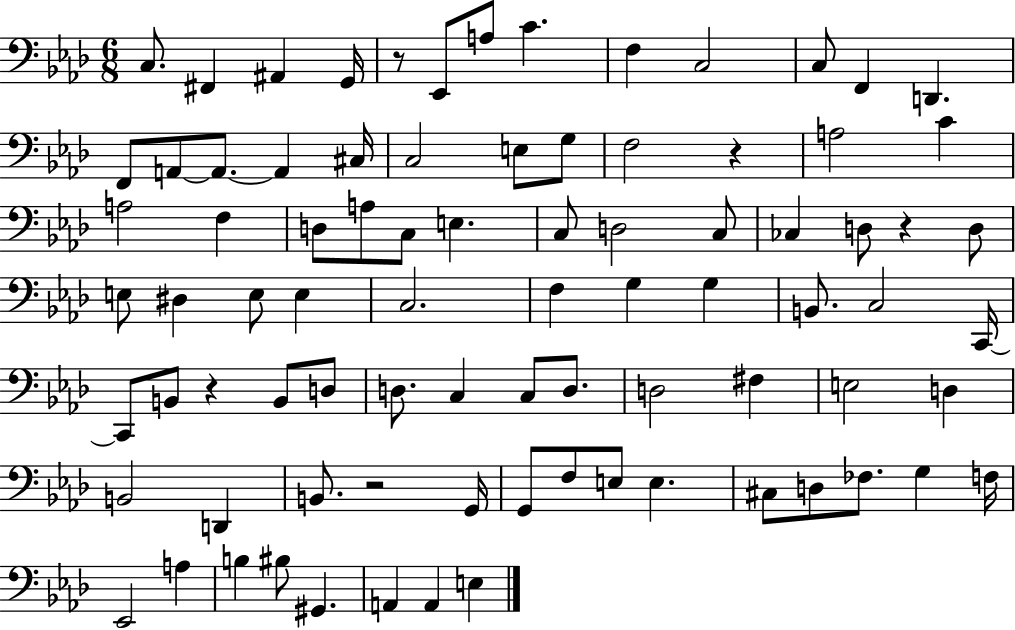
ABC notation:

X:1
T:
M:6/8
L:1/8
K:Ab clef=bass
C,3/2 ^F,,2 ^A,,2 G,,/2 | z E,, =A, C3 | F,2 C,4 | C, F,,2 =D,,3 |
F,, =A,,- =A,,3/2- =A,,2 ^C,/2 | C,4 =E, G, | F,4 z2 | =A,4 C2 |
=A,4 F,2 | =D, =A, C, =E,3 | C, =D,4 C, | _C,2 =D, z2 =D, |
=E, ^D,2 =E, =E,2 | C,6 | F,2 G,2 G,2 | =B,,3/2 C,4 C,,/2- |
C,, =B,, z2 =B,, =D, | =D,3/2 C,2 C, =D,3/2 | =D,4 ^F,2 | =E,4 =D,2 |
=B,,4 =D,,2 | =B,,3/2 z4 G,,/2 | G,, F, =E, =E,3 | ^C, =D, _F,3/2 G,2 =F,/2 |
E,,4 =A,2 | =B,2 ^B, ^G,,3 | =A,,2 =A,,2 =E,2 |]